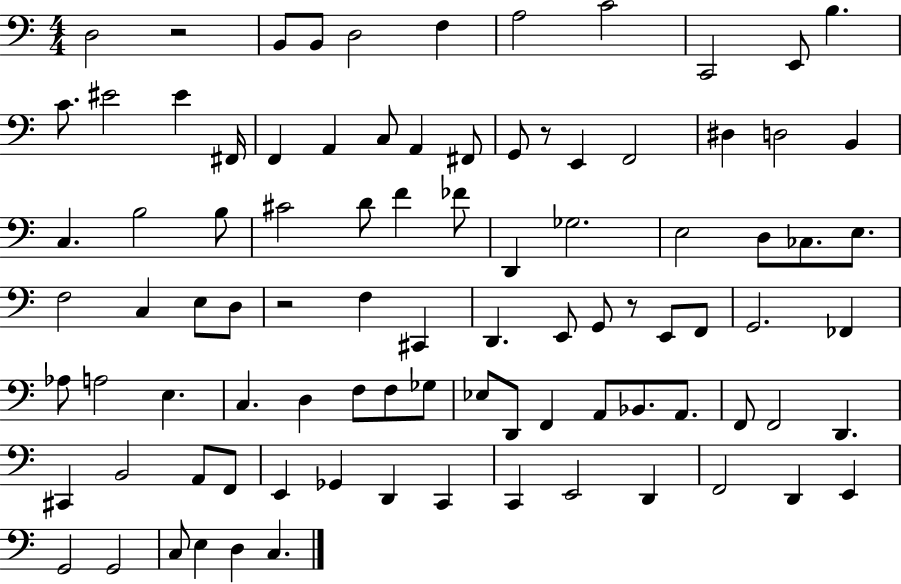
{
  \clef bass
  \numericTimeSignature
  \time 4/4
  \key c \major
  d2 r2 | b,8 b,8 d2 f4 | a2 c'2 | c,2 e,8 b4. | \break c'8. eis'2 eis'4 fis,16 | f,4 a,4 c8 a,4 fis,8 | g,8 r8 e,4 f,2 | dis4 d2 b,4 | \break c4. b2 b8 | cis'2 d'8 f'4 fes'8 | d,4 ges2. | e2 d8 ces8. e8. | \break f2 c4 e8 d8 | r2 f4 cis,4 | d,4. e,8 g,8 r8 e,8 f,8 | g,2. fes,4 | \break aes8 a2 e4. | c4. d4 f8 f8 ges8 | ees8 d,8 f,4 a,8 bes,8. a,8. | f,8 f,2 d,4. | \break cis,4 b,2 a,8 f,8 | e,4 ges,4 d,4 c,4 | c,4 e,2 d,4 | f,2 d,4 e,4 | \break g,2 g,2 | c8 e4 d4 c4. | \bar "|."
}